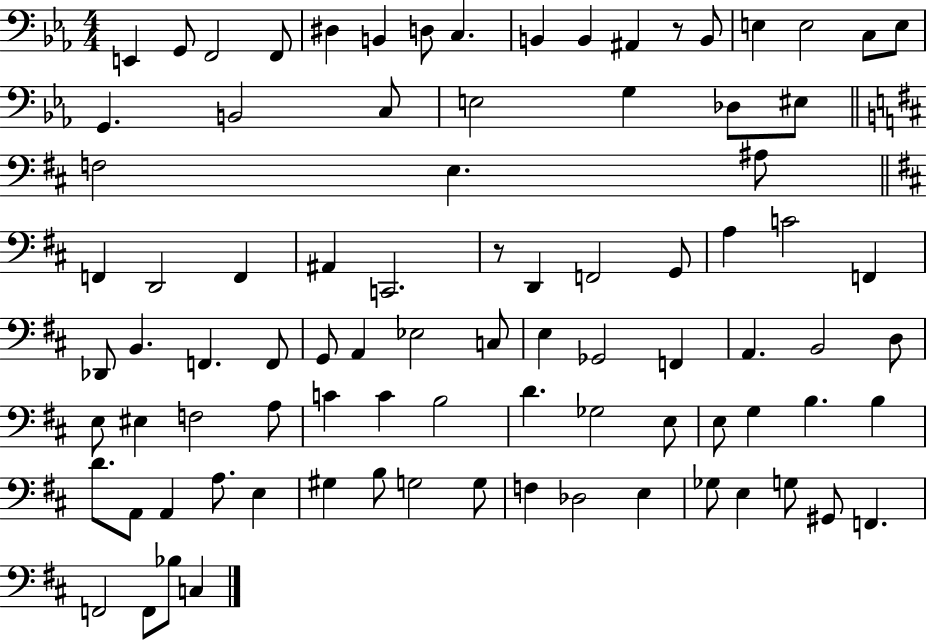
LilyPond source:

{
  \clef bass
  \numericTimeSignature
  \time 4/4
  \key ees \major
  e,4 g,8 f,2 f,8 | dis4 b,4 d8 c4. | b,4 b,4 ais,4 r8 b,8 | e4 e2 c8 e8 | \break g,4. b,2 c8 | e2 g4 des8 eis8 | \bar "||" \break \key b \minor f2 e4. ais8 | \bar "||" \break \key d \major f,4 d,2 f,4 | ais,4 c,2. | r8 d,4 f,2 g,8 | a4 c'2 f,4 | \break des,8 b,4. f,4. f,8 | g,8 a,4 ees2 c8 | e4 ges,2 f,4 | a,4. b,2 d8 | \break e8 eis4 f2 a8 | c'4 c'4 b2 | d'4. ges2 e8 | e8 g4 b4. b4 | \break d'8. a,8 a,4 a8. e4 | gis4 b8 g2 g8 | f4 des2 e4 | ges8 e4 g8 gis,8 f,4. | \break f,2 f,8 bes8 c4 | \bar "|."
}